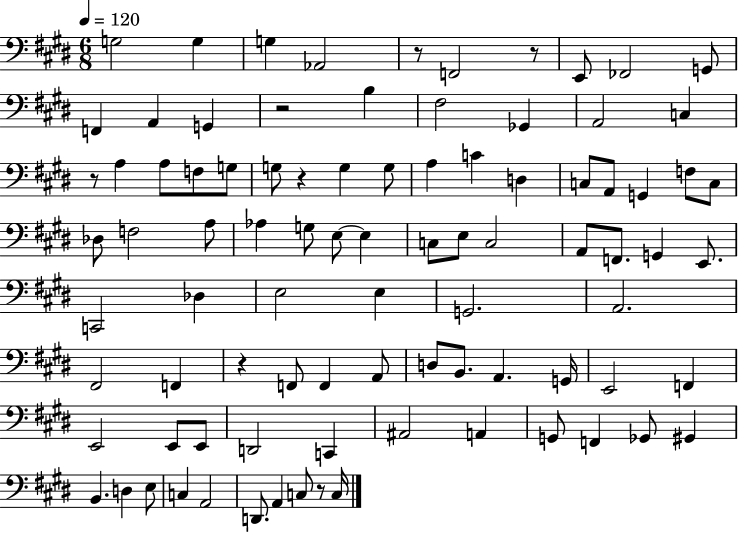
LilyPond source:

{
  \clef bass
  \numericTimeSignature
  \time 6/8
  \key e \major
  \tempo 4 = 120
  g2 g4 | g4 aes,2 | r8 f,2 r8 | e,8 fes,2 g,8 | \break f,4 a,4 g,4 | r2 b4 | fis2 ges,4 | a,2 c4 | \break r8 a4 a8 f8 g8 | g8 r4 g4 g8 | a4 c'4 d4 | c8 a,8 g,4 f8 c8 | \break des8 f2 a8 | aes4 g8 e8~ e4 | c8 e8 c2 | a,8 f,8. g,4 e,8. | \break c,2 des4 | e2 e4 | g,2. | a,2. | \break fis,2 f,4 | r4 f,8 f,4 a,8 | d8 b,8. a,4. g,16 | e,2 f,4 | \break e,2 e,8 e,8 | d,2 c,4 | ais,2 a,4 | g,8 f,4 ges,8 gis,4 | \break b,4. d4 e8 | c4 a,2 | d,8. a,4 c8 r8 c16 | \bar "|."
}